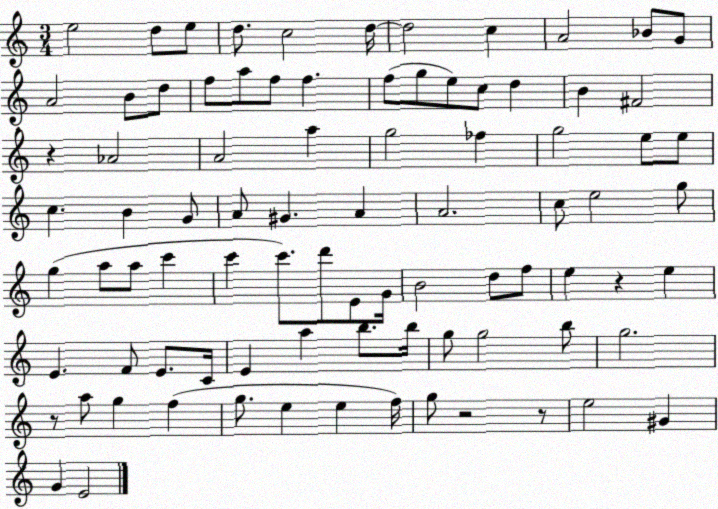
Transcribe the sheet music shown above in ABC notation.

X:1
T:
M:3/4
L:1/8
K:C
e4 d e | d3/2 c4 d/2- | d4 c2 | A4 _B G |
A4 B d | f a f f3 | (f g e) c d2 | B2 ^F4 |
z2 _A4 | A4 a2 | g4 _f2 | g4 e e |
c3 B2 G | A ^G3 A2 | A6 | c e4 g |
(g2 a a c'2 | c'2 c'3/2) d' E G/2 | B4 d f | e2 z2 e2 |
E3 F E3/2 C/2 | E2 a2 b3/2 b/2 | g g4 b | g6 |
z a g2 (f2 | g3/2 e2 e2 f/2) | g z4 z | e4 ^G2 |
G2 E4 |]